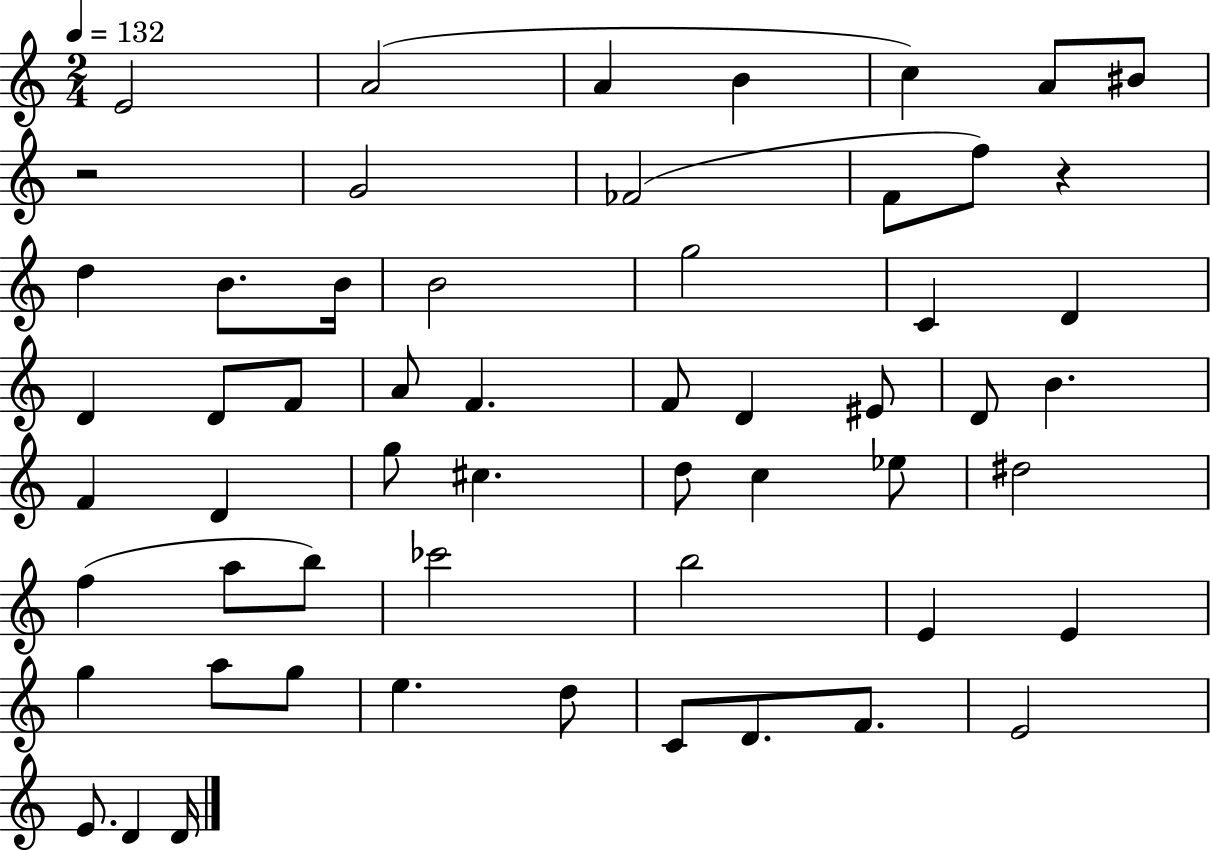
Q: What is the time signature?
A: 2/4